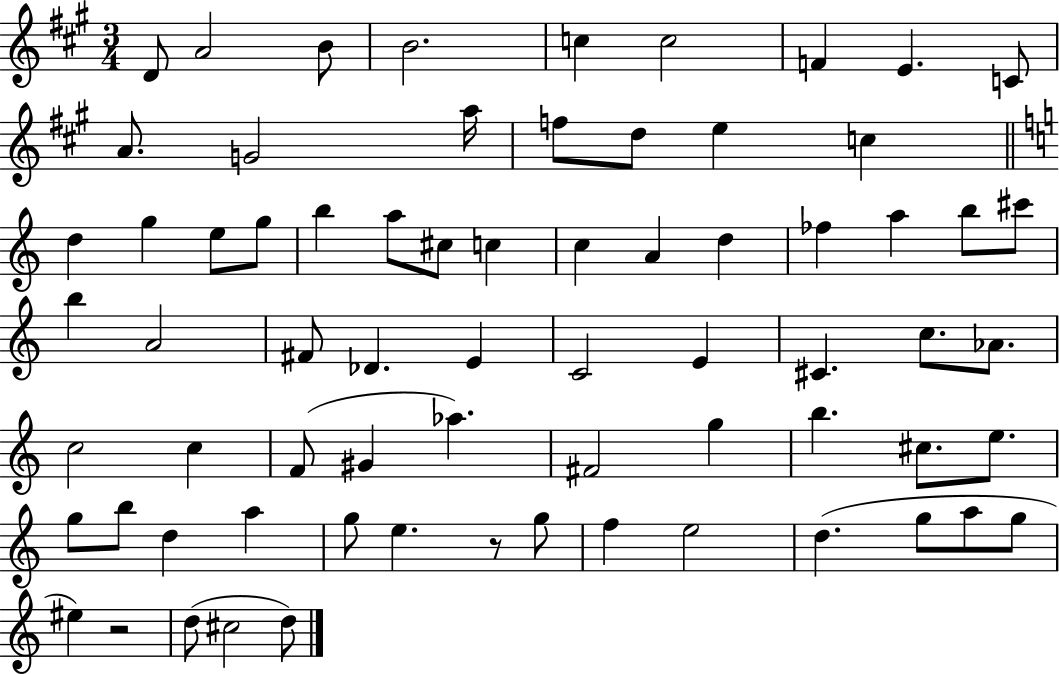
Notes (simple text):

D4/e A4/h B4/e B4/h. C5/q C5/h F4/q E4/q. C4/e A4/e. G4/h A5/s F5/e D5/e E5/q C5/q D5/q G5/q E5/e G5/e B5/q A5/e C#5/e C5/q C5/q A4/q D5/q Fb5/q A5/q B5/e C#6/e B5/q A4/h F#4/e Db4/q. E4/q C4/h E4/q C#4/q. C5/e. Ab4/e. C5/h C5/q F4/e G#4/q Ab5/q. F#4/h G5/q B5/q. C#5/e. E5/e. G5/e B5/e D5/q A5/q G5/e E5/q. R/e G5/e F5/q E5/h D5/q. G5/e A5/e G5/e E#5/q R/h D5/e C#5/h D5/e